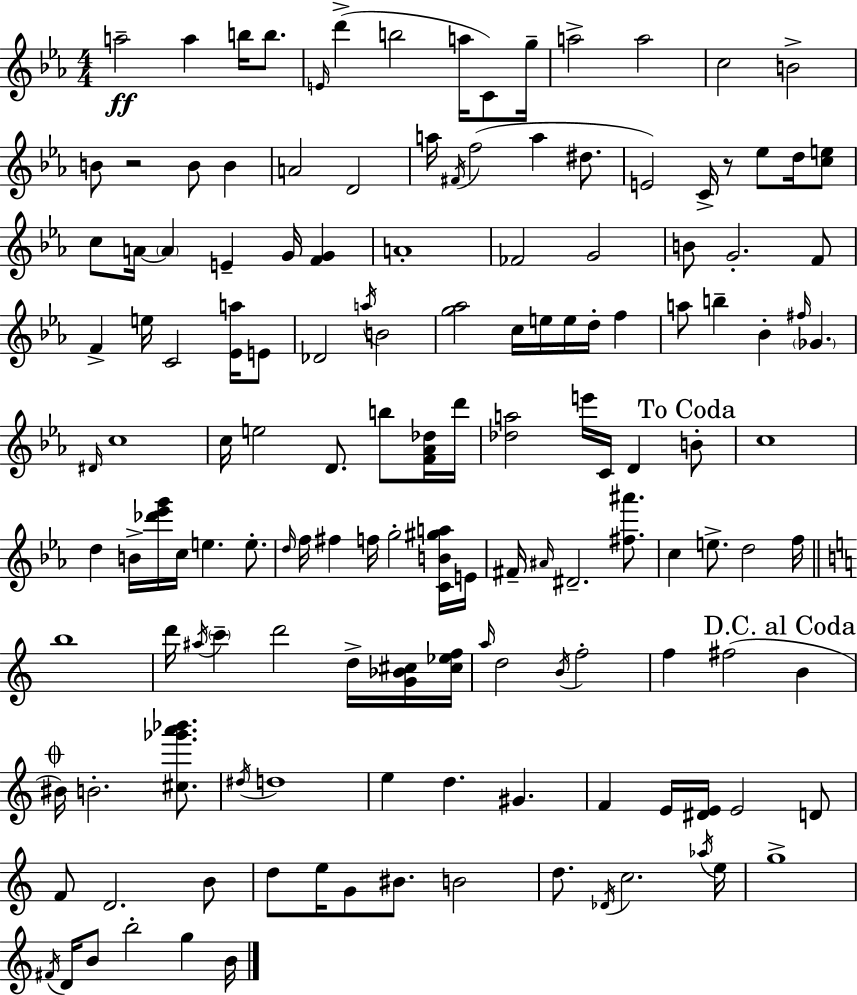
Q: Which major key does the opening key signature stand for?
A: Eb major